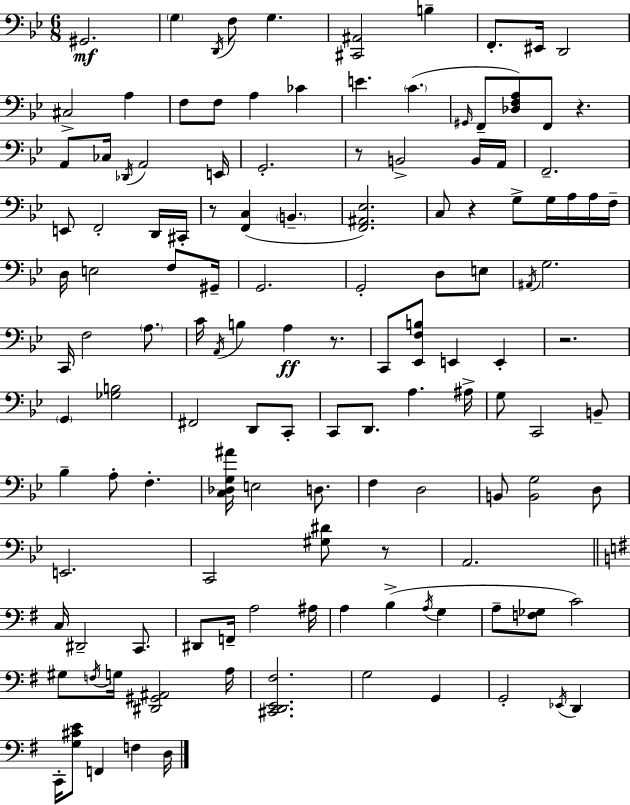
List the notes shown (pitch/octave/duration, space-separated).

G#2/h. G3/q {D2/s} F3/e G3/q. [C#2,A#2]/h B3/q F2/e. E#2/s D2/h C#3/h A3/q F3/e F3/e A3/q Cb4/q E4/q. C4/q. {G#2/s} F2/e [Db3,F3,A3]/e F2/e R/q. A2/e Cb3/s {Db2/s} A2/h E2/s G2/h. R/e B2/h B2/s A2/s F2/h. E2/e F2/h D2/s C#2/s R/e [F2,C3]/q B2/q. [F2,A#2,Eb3]/h. C3/e R/q G3/e G3/s A3/s A3/s F3/s D3/s E3/h F3/e G#2/s G2/h. G2/h D3/e E3/e {A#2/s} G3/h. C2/s F3/h A3/e. C4/s {A2/s} B3/q A3/q R/e. C2/e [Eb2,F3,B3]/e E2/q E2/q R/h. G2/q [Gb3,B3]/h F#2/h D2/e C2/e C2/e D2/e. A3/q. A#3/s G3/e C2/h B2/e Bb3/q A3/e F3/q. [C3,Db3,G3,A#4]/s E3/h D3/e. F3/q D3/h B2/e [B2,G3]/h D3/e E2/h. C2/h [G#3,D#4]/e R/e A2/h. C3/s D#2/h C2/e. D#2/e F2/s A3/h A#3/s A3/q B3/q {A3/s} G3/q A3/e [F3,Gb3]/e C4/h G#3/e {F3/s} G3/s [D#2,G#2,A#2]/h A3/s [C#2,D2,E2,F#3]/h. G3/h G2/q G2/h {Eb2/s} D2/q C2/s [G3,C#4,E4]/e F2/q F3/q D3/s